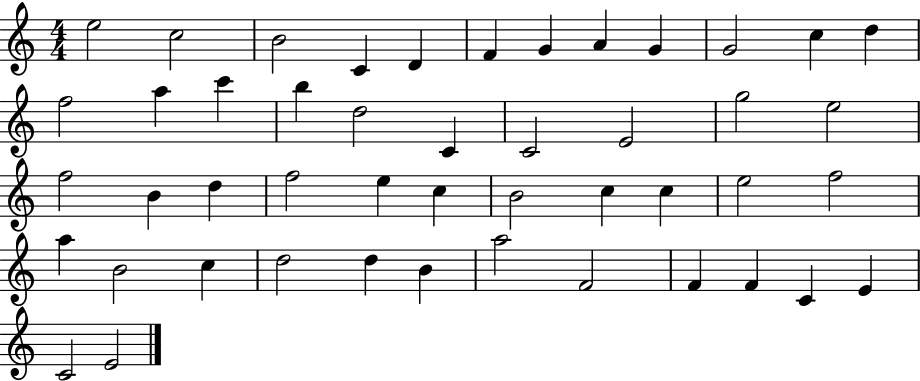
{
  \clef treble
  \numericTimeSignature
  \time 4/4
  \key c \major
  e''2 c''2 | b'2 c'4 d'4 | f'4 g'4 a'4 g'4 | g'2 c''4 d''4 | \break f''2 a''4 c'''4 | b''4 d''2 c'4 | c'2 e'2 | g''2 e''2 | \break f''2 b'4 d''4 | f''2 e''4 c''4 | b'2 c''4 c''4 | e''2 f''2 | \break a''4 b'2 c''4 | d''2 d''4 b'4 | a''2 f'2 | f'4 f'4 c'4 e'4 | \break c'2 e'2 | \bar "|."
}